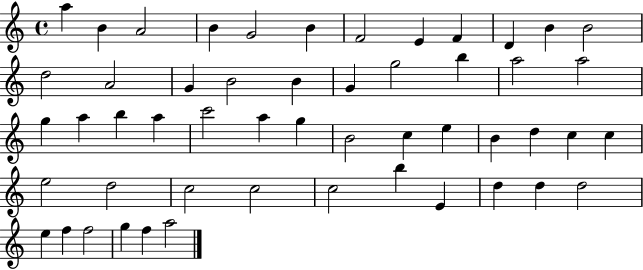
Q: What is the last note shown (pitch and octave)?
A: A5